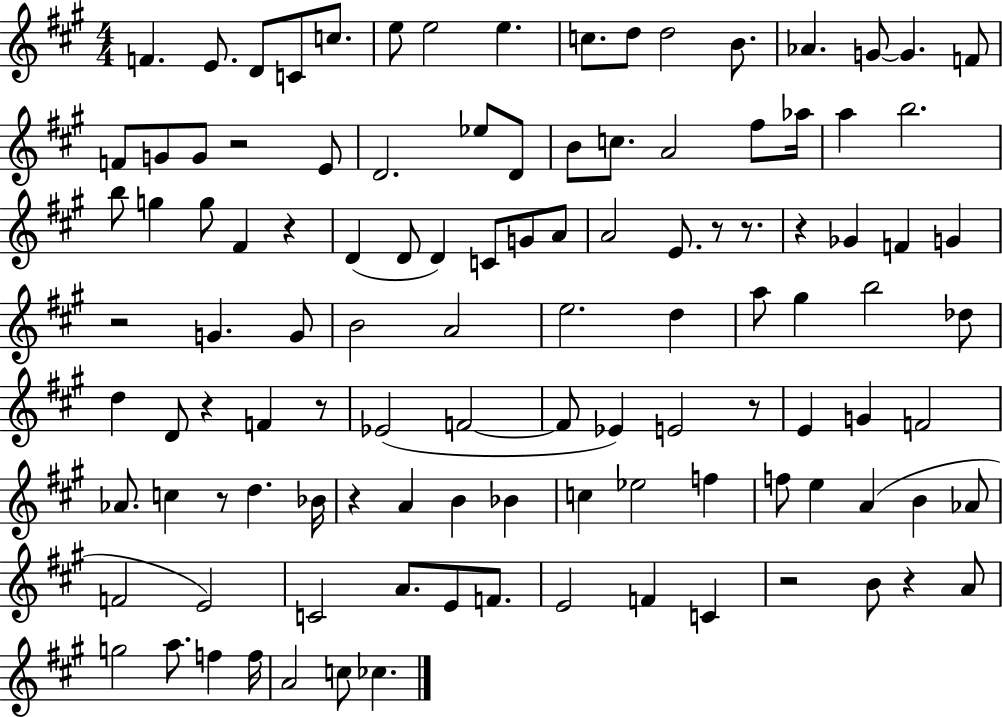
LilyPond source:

{
  \clef treble
  \numericTimeSignature
  \time 4/4
  \key a \major
  f'4. e'8. d'8 c'8 c''8. | e''8 e''2 e''4. | c''8. d''8 d''2 b'8. | aes'4. g'8~ g'4. f'8 | \break f'8 g'8 g'8 r2 e'8 | d'2. ees''8 d'8 | b'8 c''8. a'2 fis''8 aes''16 | a''4 b''2. | \break b''8 g''4 g''8 fis'4 r4 | d'4( d'8 d'4) c'8 g'8 a'8 | a'2 e'8. r8 r8. | r4 ges'4 f'4 g'4 | \break r2 g'4. g'8 | b'2 a'2 | e''2. d''4 | a''8 gis''4 b''2 des''8 | \break d''4 d'8 r4 f'4 r8 | ees'2( f'2~ | f'8 ees'4) e'2 r8 | e'4 g'4 f'2 | \break aes'8. c''4 r8 d''4. bes'16 | r4 a'4 b'4 bes'4 | c''4 ees''2 f''4 | f''8 e''4 a'4( b'4 aes'8 | \break f'2 e'2) | c'2 a'8. e'8 f'8. | e'2 f'4 c'4 | r2 b'8 r4 a'8 | \break g''2 a''8. f''4 f''16 | a'2 c''8 ces''4. | \bar "|."
}